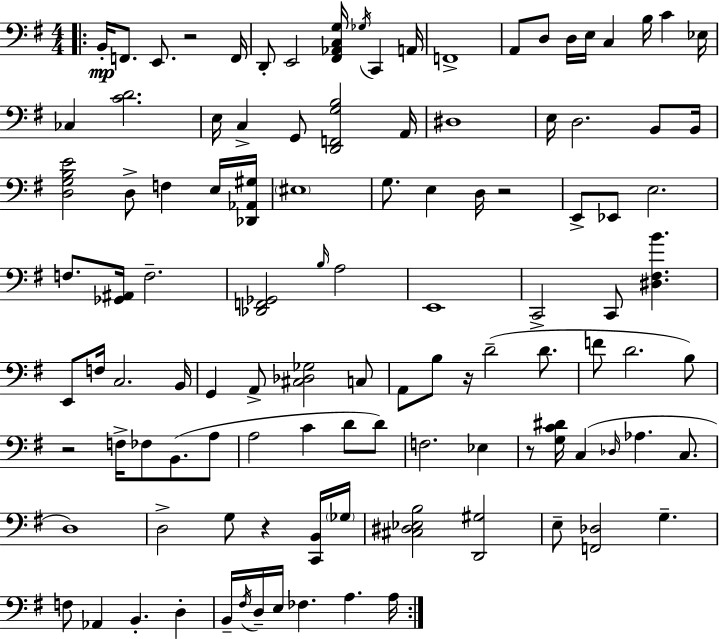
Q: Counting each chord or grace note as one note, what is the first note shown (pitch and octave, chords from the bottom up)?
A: B2